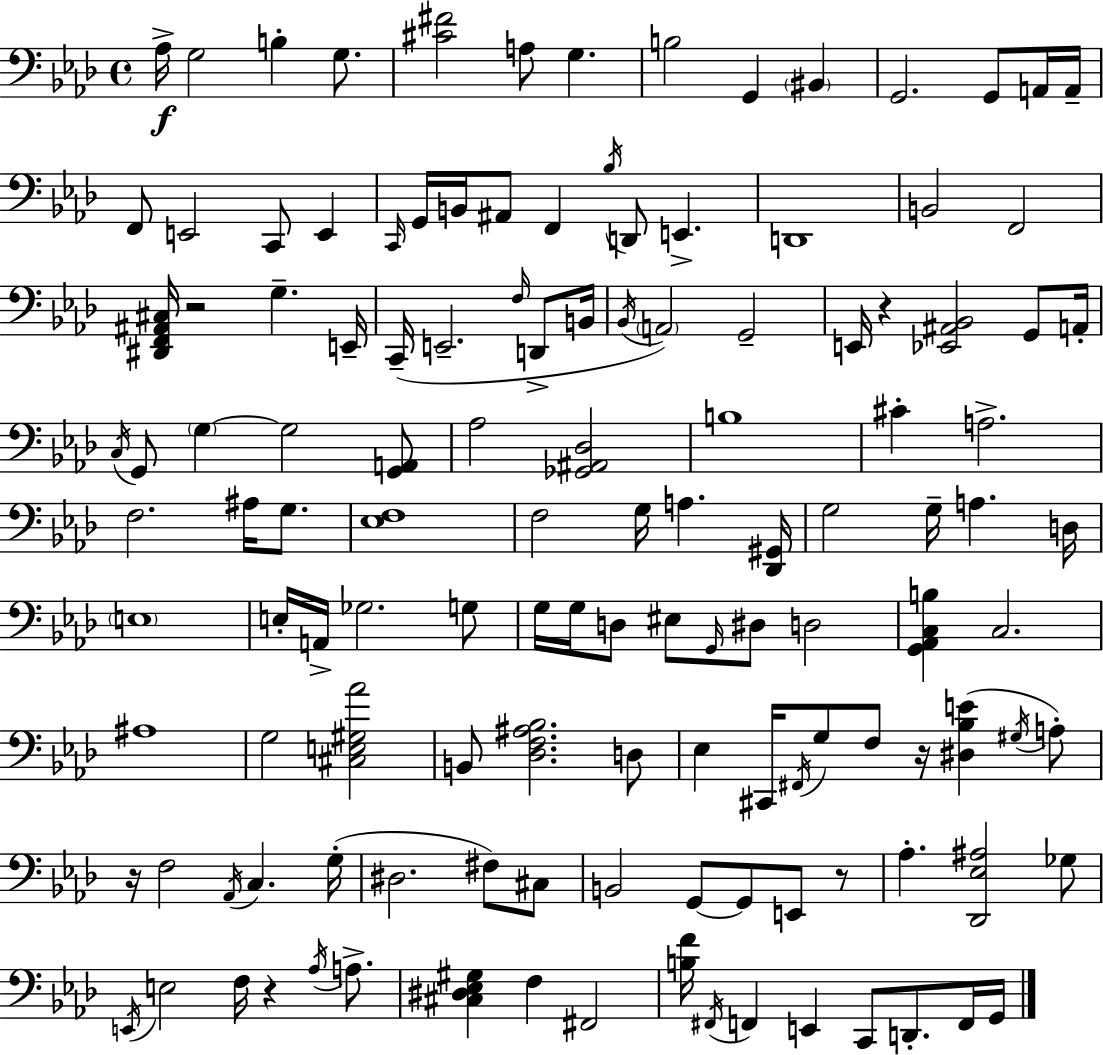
Ab3/s G3/h B3/q G3/e. [C#4,F#4]/h A3/e G3/q. B3/h G2/q B#2/q G2/h. G2/e A2/s A2/s F2/e E2/h C2/e E2/q {C2/s} G2/s B2/s A#2/e F2/q {Bb3/s} D2/e E2/q. D2/w B2/h F2/h [D#2,F2,A#2,C#3]/s R/h G3/q. E2/s C2/s E2/h. {F3/s} D2/e B2/s {Bb2/s} A2/h G2/h E2/s R/q [Eb2,A#2,Bb2]/h G2/e A2/s {C3/s} G2/e G3/q G3/h [G2,A2]/e Ab3/h [Gb2,A#2,Db3]/h B3/w C#4/q A3/h. F3/h. A#3/s G3/e. [Eb3,F3]/w F3/h G3/s A3/q. [Db2,G#2]/s G3/h G3/s A3/q. D3/s E3/w E3/s A2/s Gb3/h. G3/e G3/s G3/s D3/e E#3/e {G2/s} D#3/e D3/h [G2,Ab2,C3,B3]/q C3/h. A#3/w G3/h [C#3,E3,G#3,Ab4]/h B2/e [Db3,F3,A#3,Bb3]/h. D3/e Eb3/q C#2/s {F#2/s} G3/e F3/e R/s [D#3,Bb3,E4]/q {G#3/s} A3/e R/s F3/h {Ab2/s} C3/q. G3/s D#3/h. F#3/e C#3/e B2/h G2/e G2/e E2/e R/e Ab3/q. [Db2,Eb3,A#3]/h Gb3/e {E2/s} E3/h F3/s R/q {Ab3/s} A3/e. [C#3,D#3,Eb3,G#3]/q F3/q F#2/h [B3,F4]/s {F#2/s} F2/q E2/q C2/e D2/e. F2/s G2/s